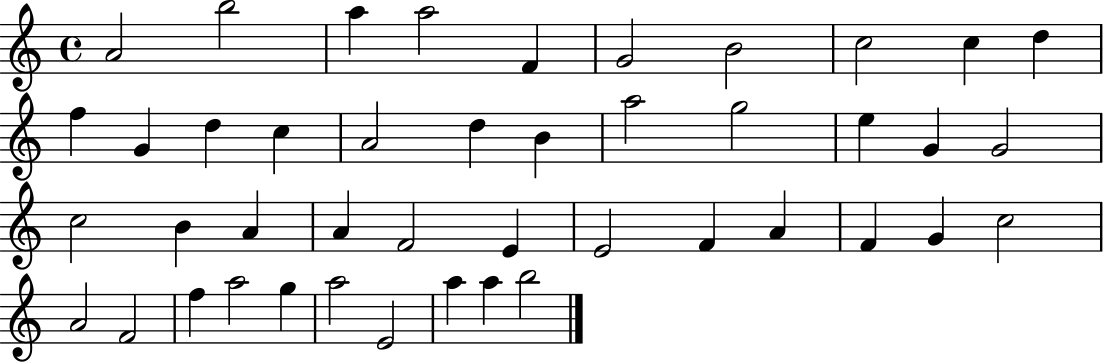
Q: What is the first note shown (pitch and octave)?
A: A4